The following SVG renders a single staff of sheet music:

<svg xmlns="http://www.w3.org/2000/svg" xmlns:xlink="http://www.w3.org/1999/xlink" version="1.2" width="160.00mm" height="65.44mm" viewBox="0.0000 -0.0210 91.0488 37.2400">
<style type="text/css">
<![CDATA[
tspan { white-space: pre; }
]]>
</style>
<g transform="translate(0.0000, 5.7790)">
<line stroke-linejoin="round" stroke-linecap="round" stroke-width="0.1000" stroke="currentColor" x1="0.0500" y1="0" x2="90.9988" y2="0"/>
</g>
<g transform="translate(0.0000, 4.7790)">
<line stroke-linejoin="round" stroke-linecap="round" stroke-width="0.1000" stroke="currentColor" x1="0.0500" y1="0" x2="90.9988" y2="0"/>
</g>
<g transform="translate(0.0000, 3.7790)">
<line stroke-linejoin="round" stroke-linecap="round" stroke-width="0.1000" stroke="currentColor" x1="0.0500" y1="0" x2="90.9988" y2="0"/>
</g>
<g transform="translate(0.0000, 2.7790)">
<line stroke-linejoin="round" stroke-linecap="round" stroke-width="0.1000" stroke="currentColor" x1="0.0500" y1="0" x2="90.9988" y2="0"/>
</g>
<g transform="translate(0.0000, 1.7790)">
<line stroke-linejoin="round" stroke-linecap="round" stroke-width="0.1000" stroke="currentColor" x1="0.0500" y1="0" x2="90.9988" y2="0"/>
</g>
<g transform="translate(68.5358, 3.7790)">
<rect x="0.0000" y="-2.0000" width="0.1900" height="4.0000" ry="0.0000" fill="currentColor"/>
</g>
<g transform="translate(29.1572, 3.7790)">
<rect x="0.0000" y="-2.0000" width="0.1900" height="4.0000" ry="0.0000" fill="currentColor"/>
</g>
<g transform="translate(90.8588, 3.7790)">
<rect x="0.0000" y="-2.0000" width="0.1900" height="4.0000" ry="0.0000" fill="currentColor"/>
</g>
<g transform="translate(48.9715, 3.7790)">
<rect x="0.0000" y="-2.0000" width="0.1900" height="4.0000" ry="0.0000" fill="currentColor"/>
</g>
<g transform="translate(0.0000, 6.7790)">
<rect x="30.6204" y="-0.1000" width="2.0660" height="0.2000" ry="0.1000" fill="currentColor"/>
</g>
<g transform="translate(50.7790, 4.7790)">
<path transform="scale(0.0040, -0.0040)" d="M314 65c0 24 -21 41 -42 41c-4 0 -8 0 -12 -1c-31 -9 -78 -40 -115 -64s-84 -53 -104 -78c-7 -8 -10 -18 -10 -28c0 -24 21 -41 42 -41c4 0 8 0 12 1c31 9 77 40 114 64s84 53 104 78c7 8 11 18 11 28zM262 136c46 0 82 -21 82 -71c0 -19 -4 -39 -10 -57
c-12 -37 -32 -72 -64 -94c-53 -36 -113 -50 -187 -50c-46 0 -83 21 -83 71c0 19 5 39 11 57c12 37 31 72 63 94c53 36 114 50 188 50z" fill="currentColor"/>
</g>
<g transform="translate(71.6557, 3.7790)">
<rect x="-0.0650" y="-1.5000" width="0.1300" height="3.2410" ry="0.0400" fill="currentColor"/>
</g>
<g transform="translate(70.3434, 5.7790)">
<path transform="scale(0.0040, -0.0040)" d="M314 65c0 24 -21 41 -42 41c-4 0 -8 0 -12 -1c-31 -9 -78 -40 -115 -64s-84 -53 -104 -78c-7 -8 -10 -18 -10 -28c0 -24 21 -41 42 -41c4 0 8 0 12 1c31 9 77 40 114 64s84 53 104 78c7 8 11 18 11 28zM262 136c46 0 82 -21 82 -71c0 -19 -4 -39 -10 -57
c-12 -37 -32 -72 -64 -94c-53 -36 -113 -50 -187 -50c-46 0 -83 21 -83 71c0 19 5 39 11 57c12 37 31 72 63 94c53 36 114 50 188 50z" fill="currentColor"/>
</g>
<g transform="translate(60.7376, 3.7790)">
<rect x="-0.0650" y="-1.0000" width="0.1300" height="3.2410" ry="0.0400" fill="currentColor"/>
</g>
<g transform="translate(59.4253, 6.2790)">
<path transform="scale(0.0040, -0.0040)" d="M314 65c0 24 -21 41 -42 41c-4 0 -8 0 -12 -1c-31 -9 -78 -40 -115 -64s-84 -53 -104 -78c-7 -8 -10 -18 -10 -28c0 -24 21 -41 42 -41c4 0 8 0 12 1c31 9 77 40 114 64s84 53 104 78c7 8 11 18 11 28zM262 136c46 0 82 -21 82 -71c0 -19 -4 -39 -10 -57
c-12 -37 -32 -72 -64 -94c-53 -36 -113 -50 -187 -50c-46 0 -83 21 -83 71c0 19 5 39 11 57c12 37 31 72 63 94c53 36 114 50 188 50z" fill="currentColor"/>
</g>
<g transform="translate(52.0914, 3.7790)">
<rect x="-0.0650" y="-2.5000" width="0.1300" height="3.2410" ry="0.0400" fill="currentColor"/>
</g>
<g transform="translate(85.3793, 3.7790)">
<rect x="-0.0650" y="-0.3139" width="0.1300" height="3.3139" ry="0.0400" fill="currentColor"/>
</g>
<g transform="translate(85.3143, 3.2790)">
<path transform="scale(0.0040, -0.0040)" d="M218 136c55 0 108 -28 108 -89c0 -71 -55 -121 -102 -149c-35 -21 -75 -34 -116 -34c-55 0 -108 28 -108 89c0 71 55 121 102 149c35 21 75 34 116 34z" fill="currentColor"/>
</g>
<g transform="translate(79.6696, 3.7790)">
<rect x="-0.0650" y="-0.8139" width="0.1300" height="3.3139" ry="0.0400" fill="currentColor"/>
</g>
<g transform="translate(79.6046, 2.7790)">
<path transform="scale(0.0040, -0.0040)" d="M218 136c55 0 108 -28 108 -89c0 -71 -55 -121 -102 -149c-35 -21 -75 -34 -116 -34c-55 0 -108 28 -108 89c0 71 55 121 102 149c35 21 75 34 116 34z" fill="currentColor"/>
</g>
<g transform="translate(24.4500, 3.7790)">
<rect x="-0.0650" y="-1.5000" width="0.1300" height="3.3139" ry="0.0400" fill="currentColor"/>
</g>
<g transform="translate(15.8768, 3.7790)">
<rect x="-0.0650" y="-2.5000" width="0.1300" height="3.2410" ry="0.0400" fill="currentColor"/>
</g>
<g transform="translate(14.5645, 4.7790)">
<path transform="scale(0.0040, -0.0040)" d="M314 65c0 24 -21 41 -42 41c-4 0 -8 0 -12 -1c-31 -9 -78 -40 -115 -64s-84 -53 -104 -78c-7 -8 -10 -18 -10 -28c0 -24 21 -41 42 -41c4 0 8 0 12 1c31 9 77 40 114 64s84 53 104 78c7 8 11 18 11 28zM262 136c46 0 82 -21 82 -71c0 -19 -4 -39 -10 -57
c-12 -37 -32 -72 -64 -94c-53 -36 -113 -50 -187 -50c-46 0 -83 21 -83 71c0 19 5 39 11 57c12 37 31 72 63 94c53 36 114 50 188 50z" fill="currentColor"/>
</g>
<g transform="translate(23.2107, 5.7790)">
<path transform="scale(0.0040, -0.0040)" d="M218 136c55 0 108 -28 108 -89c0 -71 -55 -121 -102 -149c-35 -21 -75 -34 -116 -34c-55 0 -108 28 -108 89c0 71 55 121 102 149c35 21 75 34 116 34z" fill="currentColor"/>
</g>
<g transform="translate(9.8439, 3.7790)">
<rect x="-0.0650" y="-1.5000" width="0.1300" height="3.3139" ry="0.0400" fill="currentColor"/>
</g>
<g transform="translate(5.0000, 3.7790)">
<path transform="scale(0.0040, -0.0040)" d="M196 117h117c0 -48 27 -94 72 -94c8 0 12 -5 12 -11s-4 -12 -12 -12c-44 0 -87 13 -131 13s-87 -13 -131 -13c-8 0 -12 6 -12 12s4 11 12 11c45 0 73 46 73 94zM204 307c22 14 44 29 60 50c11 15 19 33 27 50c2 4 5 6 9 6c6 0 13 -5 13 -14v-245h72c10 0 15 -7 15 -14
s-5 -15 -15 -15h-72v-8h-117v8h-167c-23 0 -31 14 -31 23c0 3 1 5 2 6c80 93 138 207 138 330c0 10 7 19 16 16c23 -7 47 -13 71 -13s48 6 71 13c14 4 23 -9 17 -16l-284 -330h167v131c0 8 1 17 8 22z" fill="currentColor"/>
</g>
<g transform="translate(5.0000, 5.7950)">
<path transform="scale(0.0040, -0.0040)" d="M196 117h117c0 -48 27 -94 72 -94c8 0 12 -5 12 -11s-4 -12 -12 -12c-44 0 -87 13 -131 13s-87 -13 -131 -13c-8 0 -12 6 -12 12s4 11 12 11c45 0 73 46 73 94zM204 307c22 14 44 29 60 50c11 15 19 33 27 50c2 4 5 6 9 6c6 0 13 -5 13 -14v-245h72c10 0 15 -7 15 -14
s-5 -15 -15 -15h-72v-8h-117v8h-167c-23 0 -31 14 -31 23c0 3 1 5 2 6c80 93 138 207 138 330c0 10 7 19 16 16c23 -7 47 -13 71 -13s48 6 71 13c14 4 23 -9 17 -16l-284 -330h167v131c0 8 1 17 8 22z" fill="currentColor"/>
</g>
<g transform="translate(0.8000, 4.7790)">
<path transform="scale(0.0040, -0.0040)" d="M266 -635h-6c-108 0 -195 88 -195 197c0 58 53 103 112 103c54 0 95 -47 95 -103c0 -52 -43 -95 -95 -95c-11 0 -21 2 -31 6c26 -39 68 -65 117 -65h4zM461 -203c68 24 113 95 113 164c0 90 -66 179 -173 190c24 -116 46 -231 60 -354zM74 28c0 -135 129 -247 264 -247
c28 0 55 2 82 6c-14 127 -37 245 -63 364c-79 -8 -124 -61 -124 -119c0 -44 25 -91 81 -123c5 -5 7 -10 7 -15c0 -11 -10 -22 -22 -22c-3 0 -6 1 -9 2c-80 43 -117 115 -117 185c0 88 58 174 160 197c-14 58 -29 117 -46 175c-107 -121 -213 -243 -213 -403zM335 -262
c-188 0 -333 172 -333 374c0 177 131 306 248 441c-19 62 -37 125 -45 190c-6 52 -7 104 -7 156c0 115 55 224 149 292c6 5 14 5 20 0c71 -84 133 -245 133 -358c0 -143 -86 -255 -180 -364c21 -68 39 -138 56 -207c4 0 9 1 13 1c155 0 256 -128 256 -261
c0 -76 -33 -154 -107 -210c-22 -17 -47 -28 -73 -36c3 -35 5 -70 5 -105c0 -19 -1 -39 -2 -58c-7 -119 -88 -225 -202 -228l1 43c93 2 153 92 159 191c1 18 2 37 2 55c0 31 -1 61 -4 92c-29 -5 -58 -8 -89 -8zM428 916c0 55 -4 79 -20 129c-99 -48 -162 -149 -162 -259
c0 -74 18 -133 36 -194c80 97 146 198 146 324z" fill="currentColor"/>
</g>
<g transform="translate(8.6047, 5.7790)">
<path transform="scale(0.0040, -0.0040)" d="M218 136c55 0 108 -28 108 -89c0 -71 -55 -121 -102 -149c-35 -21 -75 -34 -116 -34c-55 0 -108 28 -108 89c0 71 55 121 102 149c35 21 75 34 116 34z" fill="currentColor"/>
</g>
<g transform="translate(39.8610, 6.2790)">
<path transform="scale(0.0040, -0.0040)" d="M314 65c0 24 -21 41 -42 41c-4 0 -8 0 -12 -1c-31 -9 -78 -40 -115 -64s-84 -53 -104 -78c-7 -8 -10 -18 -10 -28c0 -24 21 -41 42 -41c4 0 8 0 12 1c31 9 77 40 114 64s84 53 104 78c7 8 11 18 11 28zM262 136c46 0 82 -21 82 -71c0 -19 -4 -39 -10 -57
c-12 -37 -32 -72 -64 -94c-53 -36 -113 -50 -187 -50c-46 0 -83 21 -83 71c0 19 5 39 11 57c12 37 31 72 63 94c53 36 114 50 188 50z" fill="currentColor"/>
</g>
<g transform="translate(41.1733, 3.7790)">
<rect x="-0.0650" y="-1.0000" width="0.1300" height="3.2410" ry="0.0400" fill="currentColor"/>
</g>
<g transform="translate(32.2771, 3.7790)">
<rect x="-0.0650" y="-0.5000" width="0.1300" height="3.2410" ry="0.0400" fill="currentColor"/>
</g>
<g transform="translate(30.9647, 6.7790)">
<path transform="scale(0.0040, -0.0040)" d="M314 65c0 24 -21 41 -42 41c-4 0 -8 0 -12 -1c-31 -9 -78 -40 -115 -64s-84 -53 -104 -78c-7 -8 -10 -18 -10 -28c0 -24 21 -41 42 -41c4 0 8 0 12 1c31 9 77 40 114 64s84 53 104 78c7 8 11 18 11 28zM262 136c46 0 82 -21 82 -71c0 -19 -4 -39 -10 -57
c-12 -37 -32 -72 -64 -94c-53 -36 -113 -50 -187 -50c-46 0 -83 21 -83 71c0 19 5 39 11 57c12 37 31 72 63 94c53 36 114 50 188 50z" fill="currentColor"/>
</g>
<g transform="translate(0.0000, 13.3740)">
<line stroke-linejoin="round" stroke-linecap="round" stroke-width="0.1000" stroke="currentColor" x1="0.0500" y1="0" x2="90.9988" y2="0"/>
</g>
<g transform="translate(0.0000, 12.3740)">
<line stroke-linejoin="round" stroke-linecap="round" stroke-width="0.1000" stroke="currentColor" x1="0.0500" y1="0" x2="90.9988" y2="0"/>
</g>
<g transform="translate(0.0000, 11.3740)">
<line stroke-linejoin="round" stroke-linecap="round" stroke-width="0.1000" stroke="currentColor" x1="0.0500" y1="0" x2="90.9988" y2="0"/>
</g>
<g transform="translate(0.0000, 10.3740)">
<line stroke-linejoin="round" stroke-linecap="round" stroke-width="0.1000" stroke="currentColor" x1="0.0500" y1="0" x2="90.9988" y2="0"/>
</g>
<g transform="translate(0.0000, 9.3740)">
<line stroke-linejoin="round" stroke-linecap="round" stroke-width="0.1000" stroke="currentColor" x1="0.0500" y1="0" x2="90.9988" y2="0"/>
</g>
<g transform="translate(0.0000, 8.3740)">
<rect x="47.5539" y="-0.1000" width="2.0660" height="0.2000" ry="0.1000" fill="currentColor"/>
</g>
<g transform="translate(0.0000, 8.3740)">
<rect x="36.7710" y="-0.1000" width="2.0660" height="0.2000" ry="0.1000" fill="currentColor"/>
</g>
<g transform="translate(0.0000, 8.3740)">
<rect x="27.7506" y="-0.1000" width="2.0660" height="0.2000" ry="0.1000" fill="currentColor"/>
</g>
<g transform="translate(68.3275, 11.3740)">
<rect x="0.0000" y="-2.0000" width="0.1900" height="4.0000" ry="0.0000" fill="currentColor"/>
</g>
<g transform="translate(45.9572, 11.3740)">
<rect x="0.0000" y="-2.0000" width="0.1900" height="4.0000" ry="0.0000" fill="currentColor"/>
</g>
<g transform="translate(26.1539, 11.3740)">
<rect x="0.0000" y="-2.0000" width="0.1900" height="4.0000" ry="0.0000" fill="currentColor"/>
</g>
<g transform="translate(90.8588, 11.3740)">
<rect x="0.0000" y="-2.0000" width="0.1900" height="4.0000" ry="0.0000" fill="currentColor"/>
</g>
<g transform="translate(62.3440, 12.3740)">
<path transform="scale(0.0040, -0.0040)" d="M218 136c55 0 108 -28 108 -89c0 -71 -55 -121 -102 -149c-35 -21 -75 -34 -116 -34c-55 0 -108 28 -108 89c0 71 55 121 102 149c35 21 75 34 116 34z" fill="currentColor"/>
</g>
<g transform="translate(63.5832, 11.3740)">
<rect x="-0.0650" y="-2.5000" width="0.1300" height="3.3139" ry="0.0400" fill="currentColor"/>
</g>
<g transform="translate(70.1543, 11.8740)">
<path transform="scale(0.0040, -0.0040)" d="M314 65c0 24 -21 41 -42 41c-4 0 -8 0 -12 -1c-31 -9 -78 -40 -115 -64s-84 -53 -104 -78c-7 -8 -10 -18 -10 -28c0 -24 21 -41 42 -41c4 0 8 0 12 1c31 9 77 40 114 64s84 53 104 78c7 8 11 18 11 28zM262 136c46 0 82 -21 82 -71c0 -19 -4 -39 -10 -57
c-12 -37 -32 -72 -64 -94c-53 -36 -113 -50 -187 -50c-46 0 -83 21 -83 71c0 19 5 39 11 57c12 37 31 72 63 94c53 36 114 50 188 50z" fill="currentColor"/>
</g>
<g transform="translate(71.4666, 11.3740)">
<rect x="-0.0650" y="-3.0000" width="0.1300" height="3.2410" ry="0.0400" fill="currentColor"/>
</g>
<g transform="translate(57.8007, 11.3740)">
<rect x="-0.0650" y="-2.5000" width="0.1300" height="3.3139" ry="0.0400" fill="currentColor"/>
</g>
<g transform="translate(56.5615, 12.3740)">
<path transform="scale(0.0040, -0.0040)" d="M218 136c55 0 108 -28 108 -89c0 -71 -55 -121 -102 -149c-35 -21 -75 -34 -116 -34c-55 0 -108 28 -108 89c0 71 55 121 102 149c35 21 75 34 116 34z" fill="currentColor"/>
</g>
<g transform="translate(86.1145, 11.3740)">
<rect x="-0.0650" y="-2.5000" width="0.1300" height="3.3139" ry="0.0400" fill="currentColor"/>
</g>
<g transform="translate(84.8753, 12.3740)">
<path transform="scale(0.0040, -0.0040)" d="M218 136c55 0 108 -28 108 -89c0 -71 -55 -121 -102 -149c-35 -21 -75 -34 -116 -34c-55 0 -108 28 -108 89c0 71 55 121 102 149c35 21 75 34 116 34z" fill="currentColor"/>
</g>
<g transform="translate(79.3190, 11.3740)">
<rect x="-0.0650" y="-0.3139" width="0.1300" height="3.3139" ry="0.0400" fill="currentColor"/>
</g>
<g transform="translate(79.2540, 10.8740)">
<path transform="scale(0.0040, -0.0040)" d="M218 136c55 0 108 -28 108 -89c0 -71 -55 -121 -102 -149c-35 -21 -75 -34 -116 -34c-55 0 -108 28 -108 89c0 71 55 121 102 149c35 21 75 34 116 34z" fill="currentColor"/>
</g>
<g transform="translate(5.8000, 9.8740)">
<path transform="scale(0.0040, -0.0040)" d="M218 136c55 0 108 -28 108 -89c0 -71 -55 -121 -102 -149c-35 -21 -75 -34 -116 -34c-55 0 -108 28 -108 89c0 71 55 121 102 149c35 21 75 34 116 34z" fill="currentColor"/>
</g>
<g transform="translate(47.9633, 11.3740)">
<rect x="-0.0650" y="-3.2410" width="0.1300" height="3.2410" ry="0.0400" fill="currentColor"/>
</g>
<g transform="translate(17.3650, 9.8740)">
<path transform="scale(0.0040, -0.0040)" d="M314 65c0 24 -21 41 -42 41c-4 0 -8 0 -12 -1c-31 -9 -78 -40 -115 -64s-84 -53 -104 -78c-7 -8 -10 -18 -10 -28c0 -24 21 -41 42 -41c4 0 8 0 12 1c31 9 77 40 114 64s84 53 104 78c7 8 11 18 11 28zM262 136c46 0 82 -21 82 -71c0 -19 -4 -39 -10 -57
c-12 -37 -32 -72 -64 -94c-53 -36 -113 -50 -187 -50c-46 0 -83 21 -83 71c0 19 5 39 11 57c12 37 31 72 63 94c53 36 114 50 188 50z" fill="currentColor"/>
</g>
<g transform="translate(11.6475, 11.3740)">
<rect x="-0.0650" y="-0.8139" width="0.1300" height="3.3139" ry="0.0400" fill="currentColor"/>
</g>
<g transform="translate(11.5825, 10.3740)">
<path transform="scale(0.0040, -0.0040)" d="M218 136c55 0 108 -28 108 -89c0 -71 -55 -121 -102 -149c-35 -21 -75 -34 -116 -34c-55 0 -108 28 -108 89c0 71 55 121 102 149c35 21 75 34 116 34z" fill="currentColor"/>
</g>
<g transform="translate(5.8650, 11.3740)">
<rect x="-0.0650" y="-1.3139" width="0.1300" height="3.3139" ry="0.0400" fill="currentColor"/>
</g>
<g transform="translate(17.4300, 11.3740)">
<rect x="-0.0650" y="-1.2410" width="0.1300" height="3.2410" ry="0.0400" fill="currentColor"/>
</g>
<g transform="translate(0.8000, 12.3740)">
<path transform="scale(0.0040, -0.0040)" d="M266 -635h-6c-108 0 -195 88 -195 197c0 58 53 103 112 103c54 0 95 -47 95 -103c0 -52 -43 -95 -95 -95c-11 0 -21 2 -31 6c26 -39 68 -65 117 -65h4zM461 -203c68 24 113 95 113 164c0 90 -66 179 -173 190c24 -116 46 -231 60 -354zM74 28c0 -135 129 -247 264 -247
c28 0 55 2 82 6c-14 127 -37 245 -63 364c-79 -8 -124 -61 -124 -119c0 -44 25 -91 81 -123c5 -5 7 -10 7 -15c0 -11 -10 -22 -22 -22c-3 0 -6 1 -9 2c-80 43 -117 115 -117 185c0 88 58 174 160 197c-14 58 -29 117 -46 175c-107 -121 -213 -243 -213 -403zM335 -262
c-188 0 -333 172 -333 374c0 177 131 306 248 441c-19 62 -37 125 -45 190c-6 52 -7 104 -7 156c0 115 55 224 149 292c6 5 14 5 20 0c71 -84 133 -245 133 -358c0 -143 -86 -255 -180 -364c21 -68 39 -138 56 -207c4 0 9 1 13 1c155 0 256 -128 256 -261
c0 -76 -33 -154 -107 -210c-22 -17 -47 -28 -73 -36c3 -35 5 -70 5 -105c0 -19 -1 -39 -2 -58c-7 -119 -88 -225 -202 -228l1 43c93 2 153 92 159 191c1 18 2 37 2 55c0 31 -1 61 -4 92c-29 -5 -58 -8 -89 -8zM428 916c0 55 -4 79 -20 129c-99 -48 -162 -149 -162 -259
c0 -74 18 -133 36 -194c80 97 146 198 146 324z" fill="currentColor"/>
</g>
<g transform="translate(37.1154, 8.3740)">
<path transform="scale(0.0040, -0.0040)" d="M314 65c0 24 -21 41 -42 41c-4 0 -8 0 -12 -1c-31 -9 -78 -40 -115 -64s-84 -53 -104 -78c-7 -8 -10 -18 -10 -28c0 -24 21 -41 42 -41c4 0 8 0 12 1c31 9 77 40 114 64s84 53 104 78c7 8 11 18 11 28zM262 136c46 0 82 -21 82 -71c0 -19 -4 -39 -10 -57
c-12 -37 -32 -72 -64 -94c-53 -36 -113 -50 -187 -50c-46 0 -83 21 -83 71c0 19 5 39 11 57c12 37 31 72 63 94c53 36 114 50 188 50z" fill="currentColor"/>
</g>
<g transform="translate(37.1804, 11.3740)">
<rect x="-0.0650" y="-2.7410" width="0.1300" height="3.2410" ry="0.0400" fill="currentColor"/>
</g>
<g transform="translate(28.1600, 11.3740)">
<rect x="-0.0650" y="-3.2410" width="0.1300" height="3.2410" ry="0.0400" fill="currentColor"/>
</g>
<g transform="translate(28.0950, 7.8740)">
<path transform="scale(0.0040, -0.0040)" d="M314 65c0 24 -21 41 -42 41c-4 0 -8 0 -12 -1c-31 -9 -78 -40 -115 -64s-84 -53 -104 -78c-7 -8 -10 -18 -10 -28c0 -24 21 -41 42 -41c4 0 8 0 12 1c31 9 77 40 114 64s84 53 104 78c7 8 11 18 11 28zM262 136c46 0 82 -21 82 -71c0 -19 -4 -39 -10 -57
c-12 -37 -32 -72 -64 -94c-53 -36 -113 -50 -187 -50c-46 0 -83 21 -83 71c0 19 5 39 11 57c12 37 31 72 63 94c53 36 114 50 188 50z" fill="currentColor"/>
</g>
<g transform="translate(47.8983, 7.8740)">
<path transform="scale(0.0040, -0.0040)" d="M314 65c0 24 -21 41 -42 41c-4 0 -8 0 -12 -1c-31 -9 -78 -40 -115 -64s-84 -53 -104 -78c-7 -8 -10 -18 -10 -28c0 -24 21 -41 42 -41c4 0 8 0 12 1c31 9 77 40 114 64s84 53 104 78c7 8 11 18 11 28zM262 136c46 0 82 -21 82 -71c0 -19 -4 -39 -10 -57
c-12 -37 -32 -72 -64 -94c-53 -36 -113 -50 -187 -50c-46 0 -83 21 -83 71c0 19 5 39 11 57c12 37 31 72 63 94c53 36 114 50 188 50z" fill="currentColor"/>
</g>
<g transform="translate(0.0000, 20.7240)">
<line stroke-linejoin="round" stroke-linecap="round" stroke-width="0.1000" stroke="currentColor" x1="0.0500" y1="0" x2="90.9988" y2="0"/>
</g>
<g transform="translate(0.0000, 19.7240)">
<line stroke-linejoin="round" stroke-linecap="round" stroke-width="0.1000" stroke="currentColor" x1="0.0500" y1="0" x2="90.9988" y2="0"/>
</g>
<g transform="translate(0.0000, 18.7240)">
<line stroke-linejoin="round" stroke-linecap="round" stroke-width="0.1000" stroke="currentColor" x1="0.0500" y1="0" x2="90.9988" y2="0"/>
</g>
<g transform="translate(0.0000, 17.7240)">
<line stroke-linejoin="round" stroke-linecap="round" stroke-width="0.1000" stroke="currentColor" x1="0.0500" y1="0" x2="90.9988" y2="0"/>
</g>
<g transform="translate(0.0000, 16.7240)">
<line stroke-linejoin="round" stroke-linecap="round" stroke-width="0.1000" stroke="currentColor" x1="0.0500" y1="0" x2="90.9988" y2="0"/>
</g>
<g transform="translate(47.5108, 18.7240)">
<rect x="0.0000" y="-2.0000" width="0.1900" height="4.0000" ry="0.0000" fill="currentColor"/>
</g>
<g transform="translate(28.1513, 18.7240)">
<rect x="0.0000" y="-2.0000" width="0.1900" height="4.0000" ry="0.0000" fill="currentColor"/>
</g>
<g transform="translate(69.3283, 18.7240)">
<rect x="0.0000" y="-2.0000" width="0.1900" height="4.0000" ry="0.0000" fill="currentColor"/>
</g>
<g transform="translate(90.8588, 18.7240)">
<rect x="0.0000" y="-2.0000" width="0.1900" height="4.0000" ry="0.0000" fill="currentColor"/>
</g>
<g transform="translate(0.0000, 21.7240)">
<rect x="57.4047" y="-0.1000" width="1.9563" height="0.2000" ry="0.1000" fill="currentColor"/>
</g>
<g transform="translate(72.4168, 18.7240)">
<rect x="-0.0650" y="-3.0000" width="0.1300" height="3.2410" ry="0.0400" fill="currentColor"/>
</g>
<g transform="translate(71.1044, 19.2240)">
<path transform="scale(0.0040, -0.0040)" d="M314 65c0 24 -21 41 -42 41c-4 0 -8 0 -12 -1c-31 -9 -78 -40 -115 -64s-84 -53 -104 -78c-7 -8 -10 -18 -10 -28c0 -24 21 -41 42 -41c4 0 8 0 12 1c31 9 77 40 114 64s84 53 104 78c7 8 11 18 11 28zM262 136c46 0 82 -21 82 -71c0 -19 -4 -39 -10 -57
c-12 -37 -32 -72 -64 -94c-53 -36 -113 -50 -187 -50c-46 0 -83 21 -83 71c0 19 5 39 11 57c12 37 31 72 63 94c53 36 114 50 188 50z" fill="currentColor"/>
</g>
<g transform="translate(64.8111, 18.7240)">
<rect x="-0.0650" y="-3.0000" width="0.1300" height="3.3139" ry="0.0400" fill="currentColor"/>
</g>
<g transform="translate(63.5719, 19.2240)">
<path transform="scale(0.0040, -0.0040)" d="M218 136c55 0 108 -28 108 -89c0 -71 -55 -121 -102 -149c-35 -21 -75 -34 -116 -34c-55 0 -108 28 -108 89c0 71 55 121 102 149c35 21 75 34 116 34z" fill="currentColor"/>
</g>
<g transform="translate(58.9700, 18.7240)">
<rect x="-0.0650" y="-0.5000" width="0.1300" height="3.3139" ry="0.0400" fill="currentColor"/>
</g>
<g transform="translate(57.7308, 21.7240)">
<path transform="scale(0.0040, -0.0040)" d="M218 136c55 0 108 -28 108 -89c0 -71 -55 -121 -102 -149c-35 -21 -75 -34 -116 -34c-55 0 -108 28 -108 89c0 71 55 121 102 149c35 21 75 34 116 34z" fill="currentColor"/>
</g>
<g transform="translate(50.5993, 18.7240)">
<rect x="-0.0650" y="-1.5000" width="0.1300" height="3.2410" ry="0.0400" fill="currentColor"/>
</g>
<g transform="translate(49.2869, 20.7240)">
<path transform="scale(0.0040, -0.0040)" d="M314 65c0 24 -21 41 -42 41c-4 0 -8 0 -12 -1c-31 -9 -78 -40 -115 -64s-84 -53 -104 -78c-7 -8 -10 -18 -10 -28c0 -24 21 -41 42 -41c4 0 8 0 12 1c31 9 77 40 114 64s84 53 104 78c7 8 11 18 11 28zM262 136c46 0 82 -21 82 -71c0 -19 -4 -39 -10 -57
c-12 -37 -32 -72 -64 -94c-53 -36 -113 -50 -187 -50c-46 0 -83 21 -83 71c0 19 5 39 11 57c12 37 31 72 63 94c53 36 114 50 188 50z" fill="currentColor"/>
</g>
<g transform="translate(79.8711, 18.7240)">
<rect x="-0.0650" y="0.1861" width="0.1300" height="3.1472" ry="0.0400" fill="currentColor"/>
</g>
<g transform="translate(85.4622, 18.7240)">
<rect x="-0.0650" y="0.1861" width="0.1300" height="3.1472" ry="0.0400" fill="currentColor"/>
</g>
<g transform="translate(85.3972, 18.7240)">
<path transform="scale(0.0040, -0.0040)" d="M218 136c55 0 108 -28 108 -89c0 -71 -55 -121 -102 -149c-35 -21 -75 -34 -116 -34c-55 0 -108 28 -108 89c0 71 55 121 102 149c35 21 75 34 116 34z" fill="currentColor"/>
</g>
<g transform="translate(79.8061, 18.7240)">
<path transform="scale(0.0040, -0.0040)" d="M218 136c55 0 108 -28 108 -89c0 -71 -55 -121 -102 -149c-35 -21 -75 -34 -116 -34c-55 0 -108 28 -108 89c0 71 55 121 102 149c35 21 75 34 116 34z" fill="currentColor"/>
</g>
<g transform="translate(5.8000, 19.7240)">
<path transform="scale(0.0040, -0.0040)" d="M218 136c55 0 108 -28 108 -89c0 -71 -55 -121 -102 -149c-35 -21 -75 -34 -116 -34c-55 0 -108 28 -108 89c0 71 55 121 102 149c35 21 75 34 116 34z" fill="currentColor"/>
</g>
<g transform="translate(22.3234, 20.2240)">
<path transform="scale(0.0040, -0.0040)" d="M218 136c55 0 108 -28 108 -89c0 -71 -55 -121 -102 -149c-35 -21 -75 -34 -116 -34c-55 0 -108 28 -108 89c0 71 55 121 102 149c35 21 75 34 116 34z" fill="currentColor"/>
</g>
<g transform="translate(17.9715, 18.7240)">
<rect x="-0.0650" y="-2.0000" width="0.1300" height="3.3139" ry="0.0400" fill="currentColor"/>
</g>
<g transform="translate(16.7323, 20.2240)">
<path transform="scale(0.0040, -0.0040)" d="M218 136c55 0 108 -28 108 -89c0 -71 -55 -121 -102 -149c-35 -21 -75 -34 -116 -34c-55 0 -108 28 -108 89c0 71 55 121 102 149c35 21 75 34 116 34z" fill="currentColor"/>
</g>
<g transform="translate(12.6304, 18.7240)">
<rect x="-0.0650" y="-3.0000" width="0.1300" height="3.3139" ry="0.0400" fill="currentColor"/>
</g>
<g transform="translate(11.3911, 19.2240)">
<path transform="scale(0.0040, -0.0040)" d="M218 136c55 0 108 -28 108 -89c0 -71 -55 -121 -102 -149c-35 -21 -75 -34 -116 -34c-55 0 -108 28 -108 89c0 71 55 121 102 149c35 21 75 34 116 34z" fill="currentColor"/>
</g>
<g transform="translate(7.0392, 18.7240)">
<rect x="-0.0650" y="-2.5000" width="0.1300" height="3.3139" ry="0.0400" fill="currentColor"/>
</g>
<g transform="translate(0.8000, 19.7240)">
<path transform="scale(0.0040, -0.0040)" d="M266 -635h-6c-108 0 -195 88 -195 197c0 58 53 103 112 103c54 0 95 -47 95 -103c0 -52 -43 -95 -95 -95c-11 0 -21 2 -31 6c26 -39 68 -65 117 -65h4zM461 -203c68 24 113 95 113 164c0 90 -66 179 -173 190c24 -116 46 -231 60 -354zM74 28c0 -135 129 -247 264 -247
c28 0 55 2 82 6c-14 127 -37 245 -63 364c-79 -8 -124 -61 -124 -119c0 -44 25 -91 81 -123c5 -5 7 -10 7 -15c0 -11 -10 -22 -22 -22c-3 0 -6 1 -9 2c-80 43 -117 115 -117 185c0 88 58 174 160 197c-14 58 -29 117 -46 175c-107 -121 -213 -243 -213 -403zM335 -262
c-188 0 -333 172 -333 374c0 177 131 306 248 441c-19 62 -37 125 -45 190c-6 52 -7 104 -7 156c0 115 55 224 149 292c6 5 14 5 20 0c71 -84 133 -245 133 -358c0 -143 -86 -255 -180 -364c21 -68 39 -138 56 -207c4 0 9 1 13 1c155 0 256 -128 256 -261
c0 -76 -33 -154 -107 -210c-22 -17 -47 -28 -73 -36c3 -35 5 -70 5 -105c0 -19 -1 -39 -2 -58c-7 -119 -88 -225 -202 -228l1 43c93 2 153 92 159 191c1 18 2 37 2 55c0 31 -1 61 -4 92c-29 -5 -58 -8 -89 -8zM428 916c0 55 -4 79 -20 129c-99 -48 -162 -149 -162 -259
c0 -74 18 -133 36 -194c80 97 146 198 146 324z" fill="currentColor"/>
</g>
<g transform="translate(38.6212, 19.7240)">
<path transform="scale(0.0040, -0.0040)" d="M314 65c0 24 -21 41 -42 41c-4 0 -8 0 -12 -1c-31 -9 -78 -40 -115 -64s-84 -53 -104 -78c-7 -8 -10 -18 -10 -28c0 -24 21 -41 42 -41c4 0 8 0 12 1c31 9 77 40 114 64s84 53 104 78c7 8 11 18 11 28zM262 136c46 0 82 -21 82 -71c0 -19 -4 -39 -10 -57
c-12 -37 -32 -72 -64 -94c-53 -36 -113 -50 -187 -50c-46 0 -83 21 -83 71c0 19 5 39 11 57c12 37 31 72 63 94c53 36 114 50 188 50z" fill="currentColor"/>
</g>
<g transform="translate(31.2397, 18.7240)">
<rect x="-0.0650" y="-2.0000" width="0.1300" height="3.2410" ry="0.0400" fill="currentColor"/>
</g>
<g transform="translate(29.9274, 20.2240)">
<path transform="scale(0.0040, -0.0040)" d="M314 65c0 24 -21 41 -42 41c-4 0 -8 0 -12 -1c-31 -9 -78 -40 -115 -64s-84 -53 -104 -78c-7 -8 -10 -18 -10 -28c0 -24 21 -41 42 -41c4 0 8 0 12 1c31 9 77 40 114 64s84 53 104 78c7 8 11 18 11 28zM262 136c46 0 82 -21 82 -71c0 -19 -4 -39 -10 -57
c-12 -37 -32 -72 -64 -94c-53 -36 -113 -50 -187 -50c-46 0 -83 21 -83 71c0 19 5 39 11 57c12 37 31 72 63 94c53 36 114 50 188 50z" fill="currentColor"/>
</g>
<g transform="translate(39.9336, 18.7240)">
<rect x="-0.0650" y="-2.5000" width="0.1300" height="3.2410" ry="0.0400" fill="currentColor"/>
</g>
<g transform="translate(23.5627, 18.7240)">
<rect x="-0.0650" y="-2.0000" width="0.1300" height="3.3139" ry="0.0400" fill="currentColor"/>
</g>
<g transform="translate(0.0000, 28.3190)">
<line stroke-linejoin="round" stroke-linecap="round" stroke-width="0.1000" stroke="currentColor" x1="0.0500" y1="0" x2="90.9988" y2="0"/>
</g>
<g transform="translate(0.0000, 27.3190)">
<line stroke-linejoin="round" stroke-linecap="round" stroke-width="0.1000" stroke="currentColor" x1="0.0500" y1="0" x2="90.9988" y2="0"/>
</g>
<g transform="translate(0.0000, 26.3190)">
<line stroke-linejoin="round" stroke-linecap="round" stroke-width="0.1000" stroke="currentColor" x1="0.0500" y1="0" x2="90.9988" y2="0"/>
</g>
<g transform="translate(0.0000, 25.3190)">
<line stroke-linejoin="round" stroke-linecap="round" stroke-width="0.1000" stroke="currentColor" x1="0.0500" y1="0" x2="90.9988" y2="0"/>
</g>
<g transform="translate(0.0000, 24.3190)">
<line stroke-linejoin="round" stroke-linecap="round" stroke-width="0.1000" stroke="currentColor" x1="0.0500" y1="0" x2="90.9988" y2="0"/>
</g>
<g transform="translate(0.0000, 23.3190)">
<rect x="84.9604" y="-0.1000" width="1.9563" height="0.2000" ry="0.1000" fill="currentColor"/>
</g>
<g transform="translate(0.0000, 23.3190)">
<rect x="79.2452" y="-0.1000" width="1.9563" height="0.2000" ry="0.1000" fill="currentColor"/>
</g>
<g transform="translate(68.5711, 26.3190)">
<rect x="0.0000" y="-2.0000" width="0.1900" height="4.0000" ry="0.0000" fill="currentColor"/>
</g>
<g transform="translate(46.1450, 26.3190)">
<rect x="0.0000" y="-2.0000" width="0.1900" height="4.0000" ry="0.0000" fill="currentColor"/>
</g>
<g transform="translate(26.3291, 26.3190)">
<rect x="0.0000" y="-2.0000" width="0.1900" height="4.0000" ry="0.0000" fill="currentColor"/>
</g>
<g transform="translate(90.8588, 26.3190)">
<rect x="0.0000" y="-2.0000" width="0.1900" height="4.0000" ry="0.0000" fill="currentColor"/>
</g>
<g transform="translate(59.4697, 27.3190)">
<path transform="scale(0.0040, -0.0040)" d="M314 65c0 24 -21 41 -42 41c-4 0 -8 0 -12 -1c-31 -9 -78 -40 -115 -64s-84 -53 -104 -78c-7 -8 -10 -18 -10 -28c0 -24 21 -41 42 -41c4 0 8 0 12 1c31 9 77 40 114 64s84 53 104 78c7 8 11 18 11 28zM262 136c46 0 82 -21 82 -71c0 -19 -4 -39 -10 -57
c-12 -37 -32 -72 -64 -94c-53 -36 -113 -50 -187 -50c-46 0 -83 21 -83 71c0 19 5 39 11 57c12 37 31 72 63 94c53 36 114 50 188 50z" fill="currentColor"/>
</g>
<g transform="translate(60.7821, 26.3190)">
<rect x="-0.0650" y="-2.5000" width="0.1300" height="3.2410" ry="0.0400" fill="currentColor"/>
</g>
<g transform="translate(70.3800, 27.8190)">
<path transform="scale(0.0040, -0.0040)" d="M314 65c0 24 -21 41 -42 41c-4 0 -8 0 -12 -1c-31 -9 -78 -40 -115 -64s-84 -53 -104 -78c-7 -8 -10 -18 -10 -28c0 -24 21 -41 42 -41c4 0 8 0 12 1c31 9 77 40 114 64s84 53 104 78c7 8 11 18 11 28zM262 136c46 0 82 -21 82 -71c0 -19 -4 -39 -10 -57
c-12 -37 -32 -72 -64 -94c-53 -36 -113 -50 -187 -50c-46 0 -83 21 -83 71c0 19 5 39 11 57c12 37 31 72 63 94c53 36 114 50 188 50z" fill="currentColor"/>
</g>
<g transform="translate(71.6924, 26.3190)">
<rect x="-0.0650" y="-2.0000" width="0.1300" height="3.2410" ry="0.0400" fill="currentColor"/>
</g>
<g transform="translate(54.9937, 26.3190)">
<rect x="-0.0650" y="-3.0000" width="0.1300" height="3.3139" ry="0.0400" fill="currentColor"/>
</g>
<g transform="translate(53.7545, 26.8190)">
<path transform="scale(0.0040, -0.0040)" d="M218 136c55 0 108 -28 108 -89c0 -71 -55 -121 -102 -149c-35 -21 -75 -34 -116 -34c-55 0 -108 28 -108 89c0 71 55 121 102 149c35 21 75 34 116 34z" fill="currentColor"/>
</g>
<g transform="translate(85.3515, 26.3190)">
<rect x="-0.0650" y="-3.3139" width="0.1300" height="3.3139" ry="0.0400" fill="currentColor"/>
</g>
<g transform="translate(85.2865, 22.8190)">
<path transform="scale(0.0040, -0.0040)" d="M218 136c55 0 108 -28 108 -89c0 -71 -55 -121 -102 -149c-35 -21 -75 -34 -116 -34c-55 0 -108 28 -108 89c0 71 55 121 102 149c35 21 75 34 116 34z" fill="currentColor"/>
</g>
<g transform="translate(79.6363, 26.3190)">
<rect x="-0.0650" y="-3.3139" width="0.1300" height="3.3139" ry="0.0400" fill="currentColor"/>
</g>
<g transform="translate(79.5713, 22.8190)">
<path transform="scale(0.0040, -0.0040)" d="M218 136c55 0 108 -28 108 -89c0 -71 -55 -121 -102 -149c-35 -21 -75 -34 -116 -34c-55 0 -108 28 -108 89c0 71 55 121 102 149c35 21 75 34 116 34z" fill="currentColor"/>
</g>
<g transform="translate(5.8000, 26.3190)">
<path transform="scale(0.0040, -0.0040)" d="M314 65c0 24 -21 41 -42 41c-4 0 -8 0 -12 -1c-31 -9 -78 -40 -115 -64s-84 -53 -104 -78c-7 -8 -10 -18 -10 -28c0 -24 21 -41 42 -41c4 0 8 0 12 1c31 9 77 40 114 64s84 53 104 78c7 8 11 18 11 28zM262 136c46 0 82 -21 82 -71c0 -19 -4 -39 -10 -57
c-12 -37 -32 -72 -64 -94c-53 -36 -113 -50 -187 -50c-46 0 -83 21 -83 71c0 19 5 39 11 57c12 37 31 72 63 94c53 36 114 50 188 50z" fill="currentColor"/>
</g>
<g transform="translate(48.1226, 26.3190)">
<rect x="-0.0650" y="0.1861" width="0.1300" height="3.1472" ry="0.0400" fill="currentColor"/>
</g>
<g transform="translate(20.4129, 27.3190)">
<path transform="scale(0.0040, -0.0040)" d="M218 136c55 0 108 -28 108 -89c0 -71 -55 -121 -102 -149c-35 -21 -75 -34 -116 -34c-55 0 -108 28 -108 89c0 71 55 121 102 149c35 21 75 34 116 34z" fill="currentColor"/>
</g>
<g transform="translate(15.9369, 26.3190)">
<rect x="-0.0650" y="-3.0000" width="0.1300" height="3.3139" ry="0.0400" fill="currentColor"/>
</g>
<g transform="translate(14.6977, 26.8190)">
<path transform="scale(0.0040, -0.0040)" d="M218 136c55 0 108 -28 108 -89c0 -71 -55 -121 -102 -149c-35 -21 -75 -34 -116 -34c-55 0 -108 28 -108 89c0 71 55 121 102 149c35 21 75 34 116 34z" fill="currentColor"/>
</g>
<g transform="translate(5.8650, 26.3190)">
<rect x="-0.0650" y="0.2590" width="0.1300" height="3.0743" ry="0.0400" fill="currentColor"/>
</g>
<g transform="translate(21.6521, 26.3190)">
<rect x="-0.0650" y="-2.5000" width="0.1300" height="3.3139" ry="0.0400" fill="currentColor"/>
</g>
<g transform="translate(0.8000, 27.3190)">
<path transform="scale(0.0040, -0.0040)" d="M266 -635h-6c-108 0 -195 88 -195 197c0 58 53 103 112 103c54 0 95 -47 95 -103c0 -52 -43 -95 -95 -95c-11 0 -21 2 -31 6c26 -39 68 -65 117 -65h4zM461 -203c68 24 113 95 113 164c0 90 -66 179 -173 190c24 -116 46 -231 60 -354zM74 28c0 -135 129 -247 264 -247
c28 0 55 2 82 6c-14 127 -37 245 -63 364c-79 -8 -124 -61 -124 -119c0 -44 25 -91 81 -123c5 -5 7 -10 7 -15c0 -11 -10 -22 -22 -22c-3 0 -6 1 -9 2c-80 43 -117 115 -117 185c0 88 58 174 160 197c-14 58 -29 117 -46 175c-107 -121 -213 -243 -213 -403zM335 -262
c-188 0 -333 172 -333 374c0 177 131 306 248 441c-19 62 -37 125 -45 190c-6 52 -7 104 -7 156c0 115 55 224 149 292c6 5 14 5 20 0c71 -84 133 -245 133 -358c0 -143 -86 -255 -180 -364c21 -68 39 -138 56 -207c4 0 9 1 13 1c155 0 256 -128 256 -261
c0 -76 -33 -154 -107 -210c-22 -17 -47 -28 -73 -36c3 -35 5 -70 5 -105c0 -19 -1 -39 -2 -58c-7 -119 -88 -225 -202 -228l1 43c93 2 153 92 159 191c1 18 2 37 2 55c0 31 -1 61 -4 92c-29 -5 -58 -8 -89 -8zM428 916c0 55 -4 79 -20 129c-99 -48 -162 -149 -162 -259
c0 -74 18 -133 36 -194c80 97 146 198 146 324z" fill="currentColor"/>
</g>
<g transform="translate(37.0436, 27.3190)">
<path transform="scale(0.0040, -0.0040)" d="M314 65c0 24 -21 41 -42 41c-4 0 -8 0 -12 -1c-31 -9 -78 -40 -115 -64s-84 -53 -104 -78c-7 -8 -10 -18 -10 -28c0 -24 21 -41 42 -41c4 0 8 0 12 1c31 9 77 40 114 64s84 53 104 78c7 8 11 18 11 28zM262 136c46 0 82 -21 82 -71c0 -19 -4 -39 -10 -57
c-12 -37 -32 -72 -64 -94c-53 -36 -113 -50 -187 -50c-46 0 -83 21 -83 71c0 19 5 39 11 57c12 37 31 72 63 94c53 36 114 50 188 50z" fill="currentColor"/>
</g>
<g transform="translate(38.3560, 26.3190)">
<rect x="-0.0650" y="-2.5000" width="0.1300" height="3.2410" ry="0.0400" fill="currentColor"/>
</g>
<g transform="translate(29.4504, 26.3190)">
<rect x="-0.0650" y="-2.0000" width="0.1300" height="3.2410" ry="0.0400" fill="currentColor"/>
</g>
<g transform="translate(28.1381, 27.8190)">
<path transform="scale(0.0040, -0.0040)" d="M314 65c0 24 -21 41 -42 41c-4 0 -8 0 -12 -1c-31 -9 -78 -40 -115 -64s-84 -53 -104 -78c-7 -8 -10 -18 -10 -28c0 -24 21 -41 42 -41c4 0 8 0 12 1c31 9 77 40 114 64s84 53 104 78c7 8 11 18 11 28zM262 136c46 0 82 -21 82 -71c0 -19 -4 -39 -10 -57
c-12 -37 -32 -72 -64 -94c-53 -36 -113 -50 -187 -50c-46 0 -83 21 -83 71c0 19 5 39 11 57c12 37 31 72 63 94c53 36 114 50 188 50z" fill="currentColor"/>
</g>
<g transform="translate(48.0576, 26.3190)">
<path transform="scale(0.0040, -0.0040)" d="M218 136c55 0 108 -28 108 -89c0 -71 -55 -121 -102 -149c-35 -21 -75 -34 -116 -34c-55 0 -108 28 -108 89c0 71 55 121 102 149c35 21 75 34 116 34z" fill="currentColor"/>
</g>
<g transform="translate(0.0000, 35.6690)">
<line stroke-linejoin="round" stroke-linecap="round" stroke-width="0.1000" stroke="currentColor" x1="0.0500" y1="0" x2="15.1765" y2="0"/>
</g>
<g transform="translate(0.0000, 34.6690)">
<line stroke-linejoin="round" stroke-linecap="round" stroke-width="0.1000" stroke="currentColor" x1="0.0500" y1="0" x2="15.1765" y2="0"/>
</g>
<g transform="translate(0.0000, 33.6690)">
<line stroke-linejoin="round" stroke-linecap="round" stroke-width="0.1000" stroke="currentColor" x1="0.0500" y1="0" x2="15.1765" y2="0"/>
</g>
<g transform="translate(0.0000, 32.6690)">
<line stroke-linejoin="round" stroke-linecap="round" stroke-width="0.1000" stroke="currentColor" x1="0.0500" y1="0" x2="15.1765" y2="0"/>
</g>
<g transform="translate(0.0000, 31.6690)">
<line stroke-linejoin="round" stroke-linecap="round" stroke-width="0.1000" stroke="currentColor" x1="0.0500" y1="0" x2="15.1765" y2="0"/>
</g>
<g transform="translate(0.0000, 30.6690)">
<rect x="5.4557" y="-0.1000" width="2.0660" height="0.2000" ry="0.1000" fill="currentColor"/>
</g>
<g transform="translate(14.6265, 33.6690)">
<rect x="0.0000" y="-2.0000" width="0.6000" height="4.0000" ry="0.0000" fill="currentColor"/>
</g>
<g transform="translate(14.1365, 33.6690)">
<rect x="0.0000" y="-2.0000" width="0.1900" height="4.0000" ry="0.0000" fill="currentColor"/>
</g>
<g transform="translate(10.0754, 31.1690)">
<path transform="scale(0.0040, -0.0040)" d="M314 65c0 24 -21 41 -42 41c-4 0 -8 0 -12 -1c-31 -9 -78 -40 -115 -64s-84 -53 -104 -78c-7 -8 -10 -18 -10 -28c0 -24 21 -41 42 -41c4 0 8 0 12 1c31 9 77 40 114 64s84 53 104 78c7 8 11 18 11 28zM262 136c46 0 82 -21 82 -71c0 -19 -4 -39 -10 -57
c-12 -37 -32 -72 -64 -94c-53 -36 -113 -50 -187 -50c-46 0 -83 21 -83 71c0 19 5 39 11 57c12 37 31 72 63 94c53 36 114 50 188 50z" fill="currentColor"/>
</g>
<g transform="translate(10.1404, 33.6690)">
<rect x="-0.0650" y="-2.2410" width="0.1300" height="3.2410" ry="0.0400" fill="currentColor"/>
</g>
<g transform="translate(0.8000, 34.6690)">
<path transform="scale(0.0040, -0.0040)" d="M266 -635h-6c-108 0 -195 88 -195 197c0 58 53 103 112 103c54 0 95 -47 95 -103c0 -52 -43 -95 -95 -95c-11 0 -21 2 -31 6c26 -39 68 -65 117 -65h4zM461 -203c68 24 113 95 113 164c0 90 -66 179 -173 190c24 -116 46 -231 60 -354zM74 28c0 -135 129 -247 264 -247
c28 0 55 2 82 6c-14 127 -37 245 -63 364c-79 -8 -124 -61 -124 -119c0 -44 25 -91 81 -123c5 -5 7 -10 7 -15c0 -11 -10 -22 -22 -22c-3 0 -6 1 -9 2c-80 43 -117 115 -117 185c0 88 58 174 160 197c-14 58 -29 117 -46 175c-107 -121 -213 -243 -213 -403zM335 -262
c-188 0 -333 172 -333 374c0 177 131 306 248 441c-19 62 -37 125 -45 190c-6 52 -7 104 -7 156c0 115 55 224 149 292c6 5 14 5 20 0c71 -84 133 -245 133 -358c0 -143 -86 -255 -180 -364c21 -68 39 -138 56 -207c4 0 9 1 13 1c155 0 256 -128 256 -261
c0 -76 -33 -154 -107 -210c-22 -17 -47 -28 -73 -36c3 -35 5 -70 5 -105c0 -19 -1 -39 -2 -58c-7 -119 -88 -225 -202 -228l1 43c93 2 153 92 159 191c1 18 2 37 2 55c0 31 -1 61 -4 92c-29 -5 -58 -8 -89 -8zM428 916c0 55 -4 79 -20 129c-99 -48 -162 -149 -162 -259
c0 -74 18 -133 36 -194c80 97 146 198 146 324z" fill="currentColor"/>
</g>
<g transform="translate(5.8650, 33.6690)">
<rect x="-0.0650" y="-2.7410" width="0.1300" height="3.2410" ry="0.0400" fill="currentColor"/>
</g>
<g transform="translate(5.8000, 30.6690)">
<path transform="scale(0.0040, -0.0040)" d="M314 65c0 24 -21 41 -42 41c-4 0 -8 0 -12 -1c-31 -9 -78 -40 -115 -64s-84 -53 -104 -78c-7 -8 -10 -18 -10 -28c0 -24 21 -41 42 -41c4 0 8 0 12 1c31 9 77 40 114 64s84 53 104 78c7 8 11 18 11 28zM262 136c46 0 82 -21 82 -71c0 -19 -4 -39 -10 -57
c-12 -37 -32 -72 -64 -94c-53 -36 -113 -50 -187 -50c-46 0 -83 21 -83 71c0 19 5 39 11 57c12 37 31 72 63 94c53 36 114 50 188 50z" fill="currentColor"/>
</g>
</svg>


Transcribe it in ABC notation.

X:1
T:
M:4/4
L:1/8
K:C
E2 G4 E2 | C4 D4 | G4 D4 | E4 d2 c2 |
e2 d2 e4 | b4 a4 | b4 G2 G2 | A4 c2 G2 |
G2 A2 F2 F2 | F4 G4 | E4 C2 A2 | A4 B2 B2 |
B4 A2 G2 | F4 G4 | B2 A2 G4 | F4 b2 b2 |
a4 g4 |]